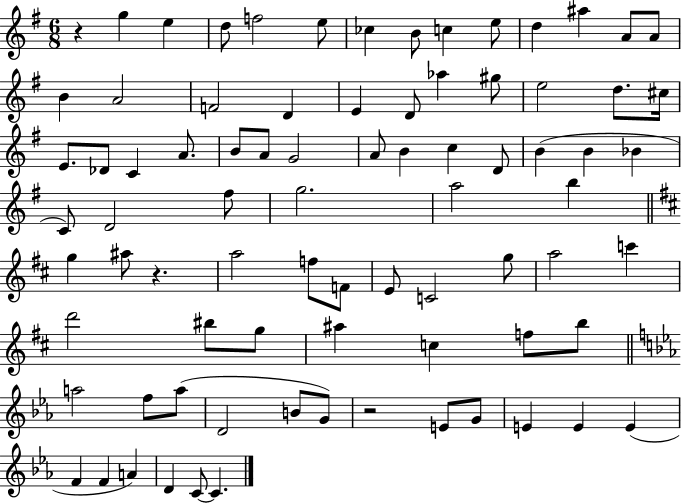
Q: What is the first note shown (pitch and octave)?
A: G5